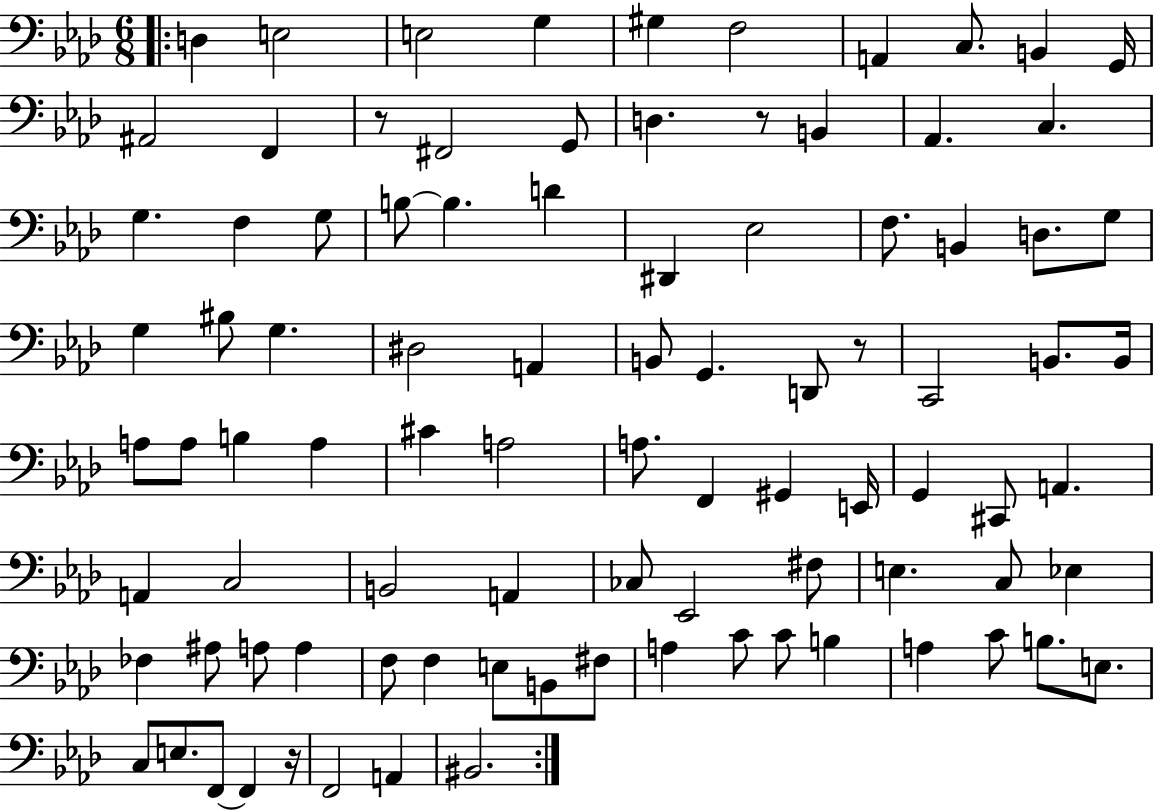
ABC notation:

X:1
T:
M:6/8
L:1/8
K:Ab clef=bass
|: =D,2 =E,4 | =E,4 G,2 | ^G,2 F,4 | =A,,2 C,3/2 =B,,2 G,,/2 |
^A,,4 F,,2 | z ^F,,4 G,, | =D,3 z =B,,2 | A,,3 C,3 |
G,3 F,2 G, | =B,- =B,3 =D2 | ^D,,2 E,4 | F,3/2 =B,,2 =D,3/2 G, |
G,2 ^B, G,3 | ^D,4 =A,,2 | =B,, G,,3 =D,, z | C,,4 =B,,3/2 =B,,/2 |
=A, =A, =B,2 =A,2 | ^C2 =A,4 | =A,3/2 F,,2 ^G,,2 =E,,/2 | G,,2 ^C,, =A,,3 |
=A,,2 C,4 | =B,,4 =A,,2 | _C, E,,4 ^F, | =E,3 C, _E,2 |
_F,2 ^A, =A, =A,2 | F, F,2 =E, =B,, ^F, | =A,2 C C =B,2 | =A,2 C =B,3/2 =E,3/2 |
C, =E,3/2 F,,- F,,2 z/2 | F,,4 =A,,2 | ^B,,6 :|